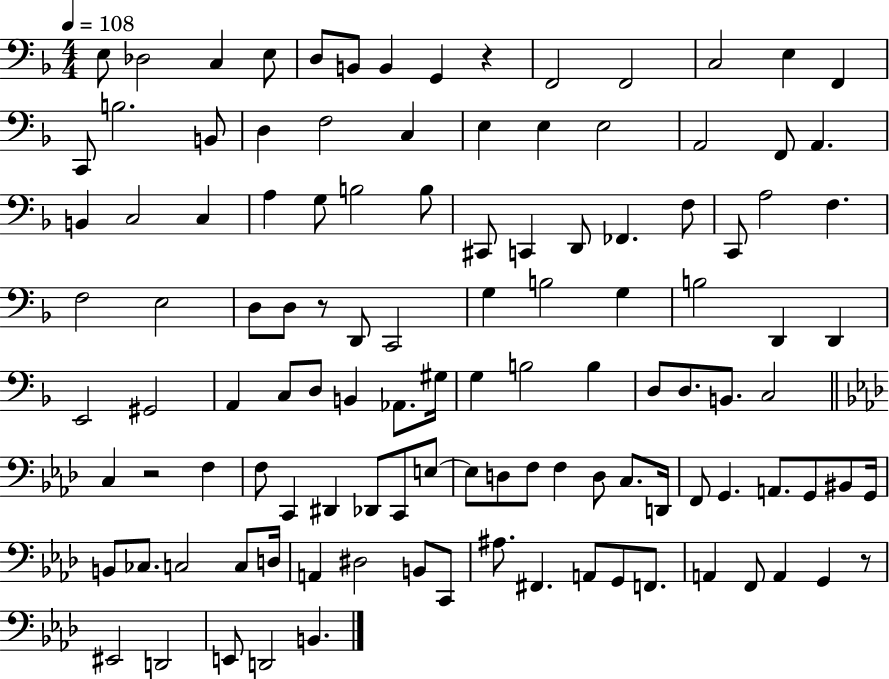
X:1
T:
M:4/4
L:1/8
Q:1/4=108
K:F clef=bass
E, _D,4 C,2 E, | D, =B,, =B,,2 G,,2 z2 | F,,4 F,,4 | C,4 E,2 F,,2 |
C,, =B,6 =B,, | D,2 F,4 C,2 | E,2 E,2 E,4 | A,,4 F,, A,,3 |
=B,,2 C,4 C,2 | A,2 G, =B,4 =B, | ^C,, =C,,2 D,, _F,,3 =F, | C,, A,4 F,3 |
F,4 E,4 | D, D, z D,, C,,4 | G,2 =B,4 G,2 | =B,4 D,,2 D,,2 |
E,,4 ^G,,4 | A,,2 C, D, =B,,2 _A,,3/2 ^G,/2 | G,2 =B,4 =B,2 | D, D,3/2 =B,,3/2 C,4 ||
K:Ab clef=bass
C,2 z4 F,2 | F, C,,2 ^D,,2 _D,, C,, =E,- | =E, =D, F, F,2 =D, C,3/2 =D,,/2 | F,, G,,3 =A,,3/2 G,, ^B,, G,,/2 |
=B,, _C,3/2 =C,4 =C, =D,/2 | =A,,2 ^D,4 =B,, C,, | ^A,3/2 ^F,,3 =A,, G,, =F,,3/2 | =A,,2 F,, =A,,2 G,,2 z |
^E,,4 =D,,4 | =E,, =D,,4 =B,,3 |]